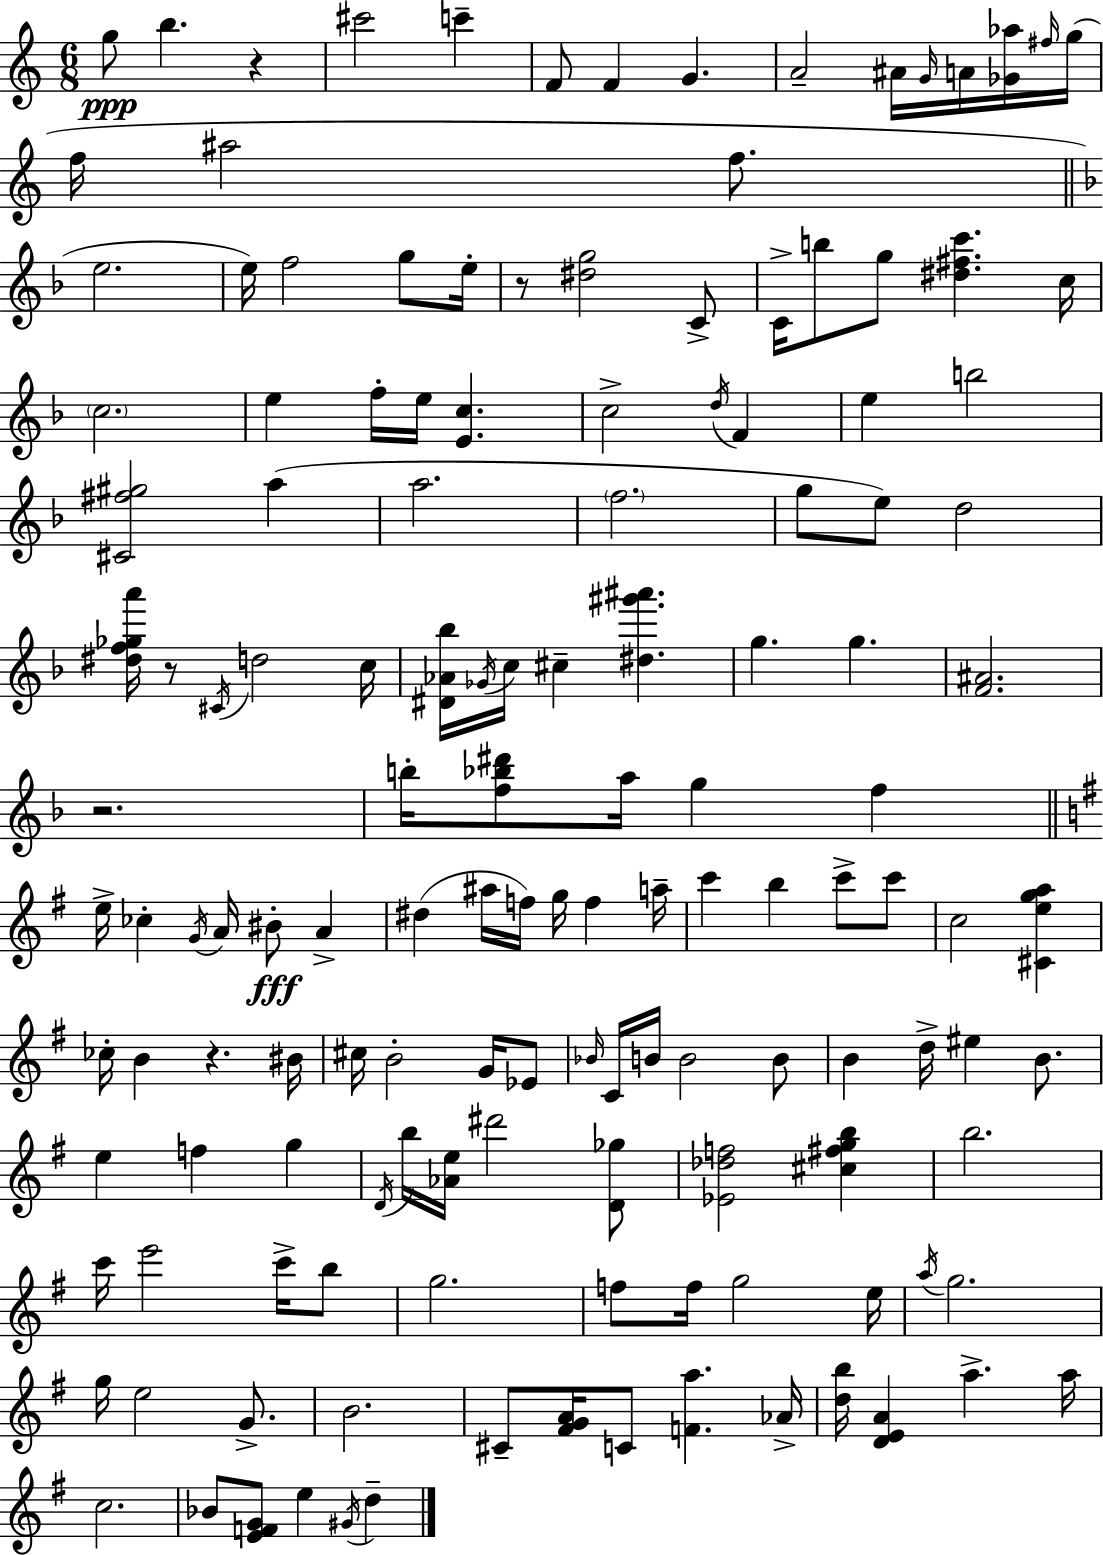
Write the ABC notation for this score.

X:1
T:
M:6/8
L:1/8
K:C
!ppp!g b3 z2 | ^c'4 !tenuto!=c'2 | F F2 G3 | !tenuto!A4 ^A/2 {G/2} =A/2 [_G_a]/2 {^f/2} (=g/2 |
f/2 ^a4 f3/2 ||
K:Dm
e6 | e/2) f4 g .e/2 | z [^dg]4 !accent!C | !accent!C/2 =b g [^d^fc']3 c/2 |
c6 | e2 .f/2 e/2 [Ec]3 | !accent!c4 {/d/2} F2 | e2 =b4 |
[^C^f^g]4 (a2 | a6 | f6 | g e) d4 |
[^df_ga']/2 z {/^C/2} =d4 =c/2 | [^D_Ab]/2 {/_G/2} c/2 !tenuto!^c2 [^d^g'^a']3 | g3 g3 | [F^A]6 |
z6 | .=b/2 [f_b^d'] a/2 g2 f2 ||
K:Em
!accent!e/2 ._c2 {/G/2} A/2 !fff!.^B !accent!A2 | (^d2 ^a/2 =f/2) g/2 =f2 !tenuto!=a/2 | c'2 b2 !accent!c' c' | c4 [^Cega]2 |
._c/2 B2 z3 ^B/2 | ^c/2 .B4 G/2 _E | {_B/2} C/2 =B/2 =B4 =B | B2 !accent!d/2 ^e2 B3/2 |
e2 =f2 g2 | {/D/2} b/2 [_Ae]/2 ^d'4 [=D_g] | [_E_d=f]4 [^c^fgb]2 | b6 |
c'/2 e'4 !accent!c'/2 b | g6 | =f =f/2 g4 e/2 | {/a/2} g6 |
g/2 e4 !accent!G3/2 | B6 | !tenuto!^C [FGA]/2 =C [=Fa]3 !accent!_A/2 | [db]/2 [DEA]2 !accent!a3 a/2 |
c6 | _B [E=FG] e2 {/^G/2} !tenuto!d2 |]